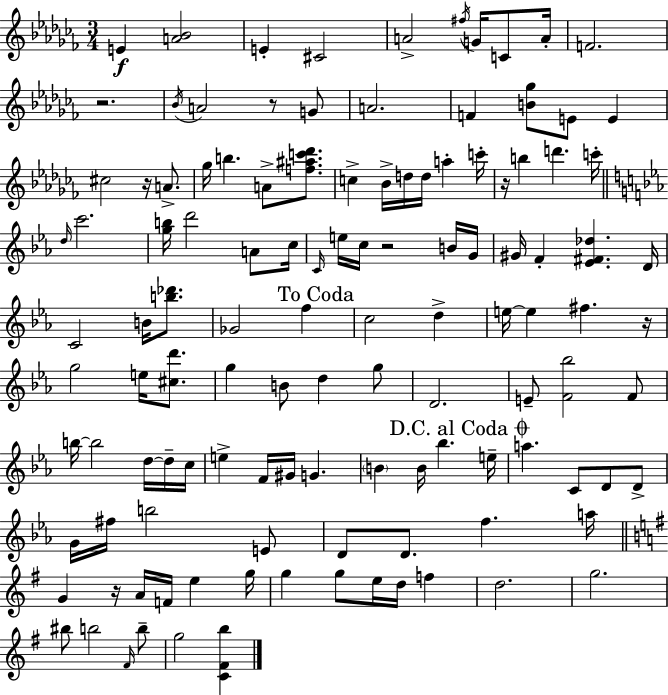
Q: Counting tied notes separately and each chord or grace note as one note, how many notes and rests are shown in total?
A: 119